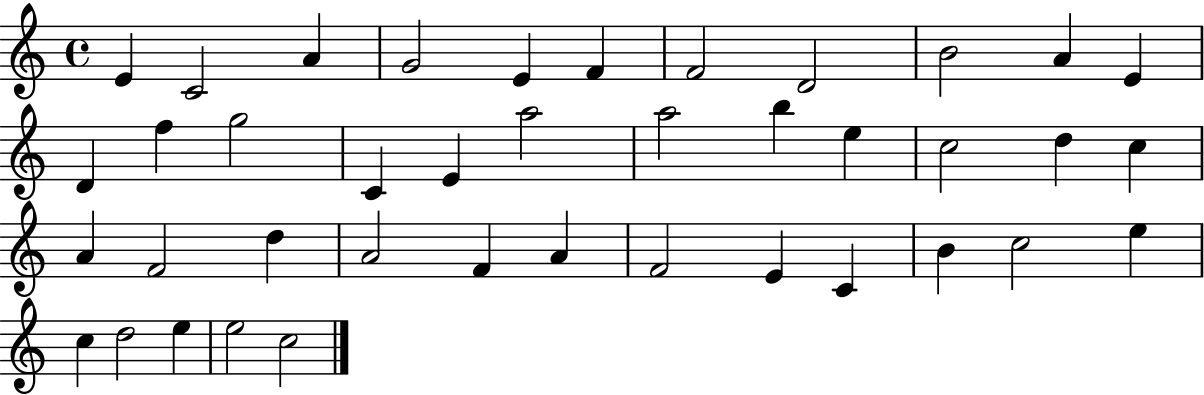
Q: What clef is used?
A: treble